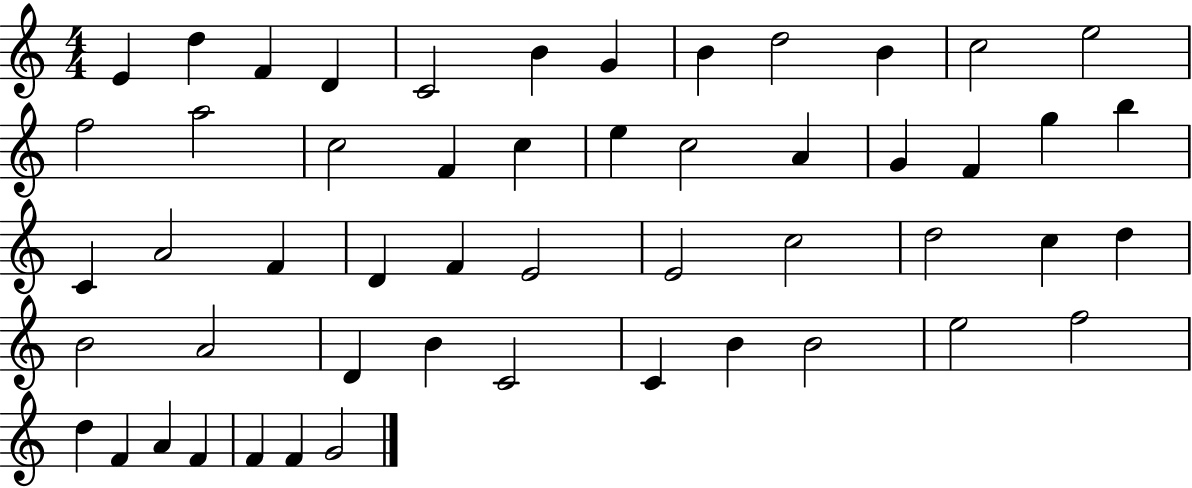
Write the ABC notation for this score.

X:1
T:
M:4/4
L:1/8
K:C
E2 d2 F2 D2 | C4 B2 G2 | B2 d4 B2 | c4 e4 |
f4 a4 | c4 F2 c2 | e2 c4 A2 | G2 F2 g2 b2 |
C2 A4 F2 | D2 F2 E4 | E4 c4 | d4 c2 d2 |
B4 A4 | D2 B2 C4 | C2 B2 B4 | e4 f4 |
d2 F2 A2 F2 | F2 F2 G4 |]